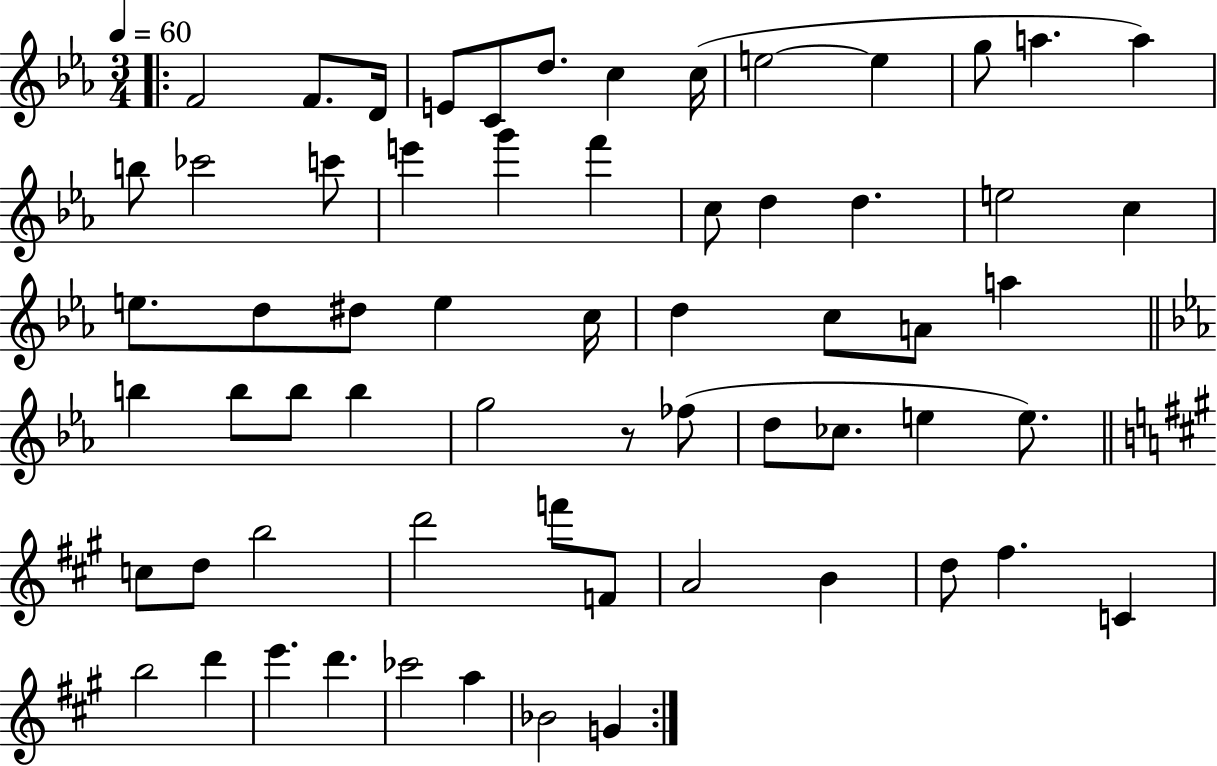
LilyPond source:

{
  \clef treble
  \numericTimeSignature
  \time 3/4
  \key ees \major
  \tempo 4 = 60
  \repeat volta 2 { \bar ".|:" f'2 f'8. d'16 | e'8 c'8 d''8. c''4 c''16( | e''2~ e''4 | g''8 a''4. a''4) | \break b''8 ces'''2 c'''8 | e'''4 g'''4 f'''4 | c''8 d''4 d''4. | e''2 c''4 | \break e''8. d''8 dis''8 e''4 c''16 | d''4 c''8 a'8 a''4 | \bar "||" \break \key ees \major b''4 b''8 b''8 b''4 | g''2 r8 fes''8( | d''8 ces''8. e''4 e''8.) | \bar "||" \break \key a \major c''8 d''8 b''2 | d'''2 f'''8 f'8 | a'2 b'4 | d''8 fis''4. c'4 | \break b''2 d'''4 | e'''4. d'''4. | ces'''2 a''4 | bes'2 g'4 | \break }
}